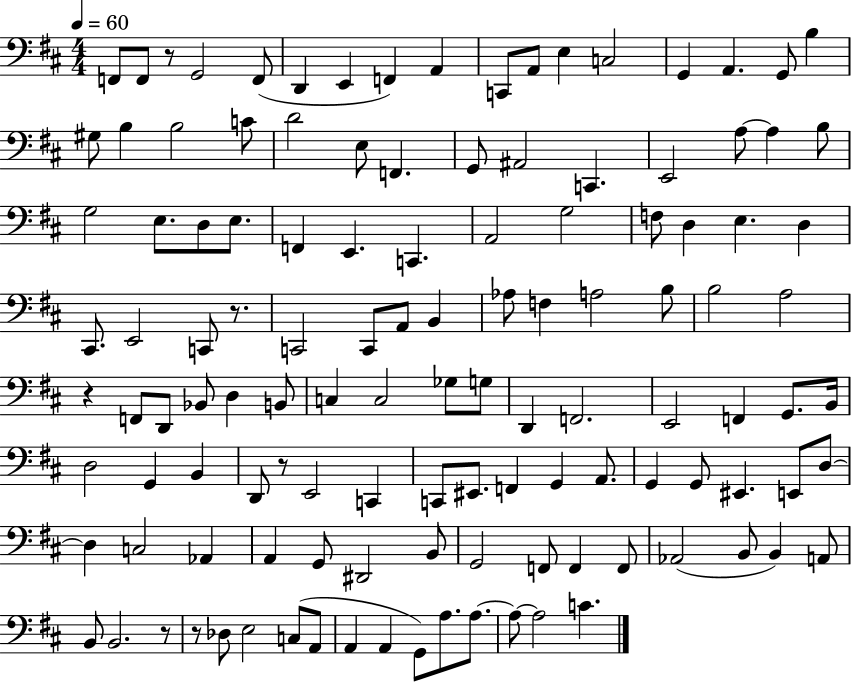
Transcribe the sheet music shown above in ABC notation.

X:1
T:
M:4/4
L:1/8
Q:1/4=60
K:D clef=bass
=F,, =F,, z G,,4 (=F,, | D,,2 E,,2 =F,,2) A,,2 | =C,, A,, E,2 =C,4 | G,,2 A,,3 G,, B,2 |
^G, B,2 B,4 =C | D4 E, =F,,3 | G,, ^A,,4 =C,,3 | E,,4 A,- A,2 B, |
G,4 E,3/2 D, E,3/2 | =F,,2 E,,3 =C,,3 | A,,4 G,4 | =F, D,2 E,3 D,2 |
C,,3/2 E,,4 =C,, z3/2 | =C,,4 =C,, A,, B,,2 | _A, =F,2 =A,4 B, | B,4 A,4 |
z2 =F,, D,, _B,, D,2 =B,, | =C,2 =C,4 _G, =G, | D,,2 =F,,6 | E,,4 =F,,2 G,,3/2 B,,/2 |
D,4 G,,2 B,,2 | D,, z E,,4 =C,,2 | =C,, ^E,,3/2 =F,,2 G,,2 A,,3/2 | G,,2 G,, ^E,,3 =E,, D,- |
D,2 =C,4 _A,,2 | A,,2 G,, ^D,,4 B,, | G,,4 =F,, =F,,2 =F,, | (_A,,4 B,, B,,2) =A,, |
B,, B,,6 z | z _D, E,4 (=C, A,, | A,,2 A,,2 G,,) A,3/2 A,3/2- | A,- A,4 =C3 |]